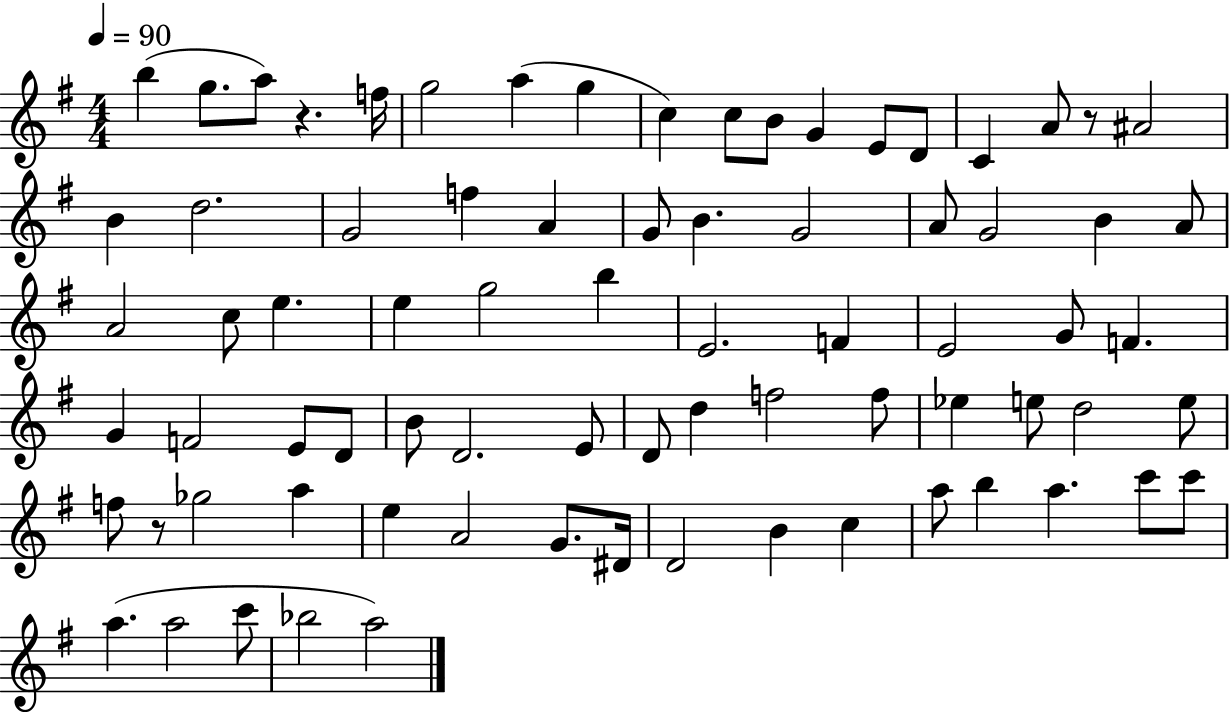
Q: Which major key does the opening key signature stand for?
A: G major